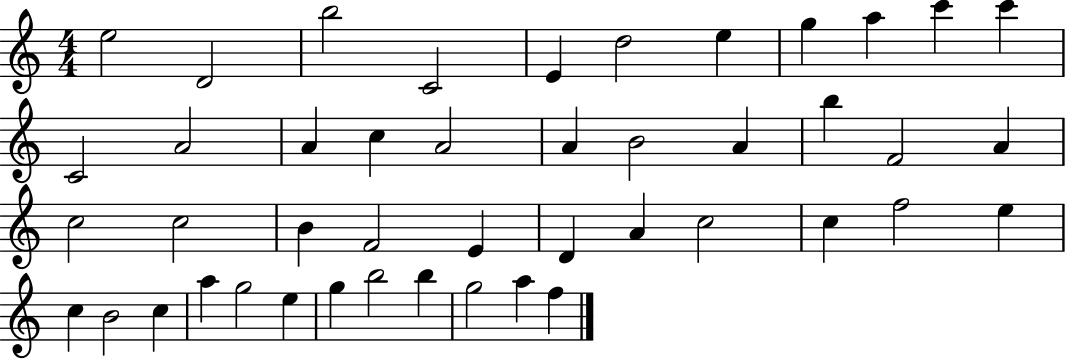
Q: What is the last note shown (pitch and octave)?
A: F5